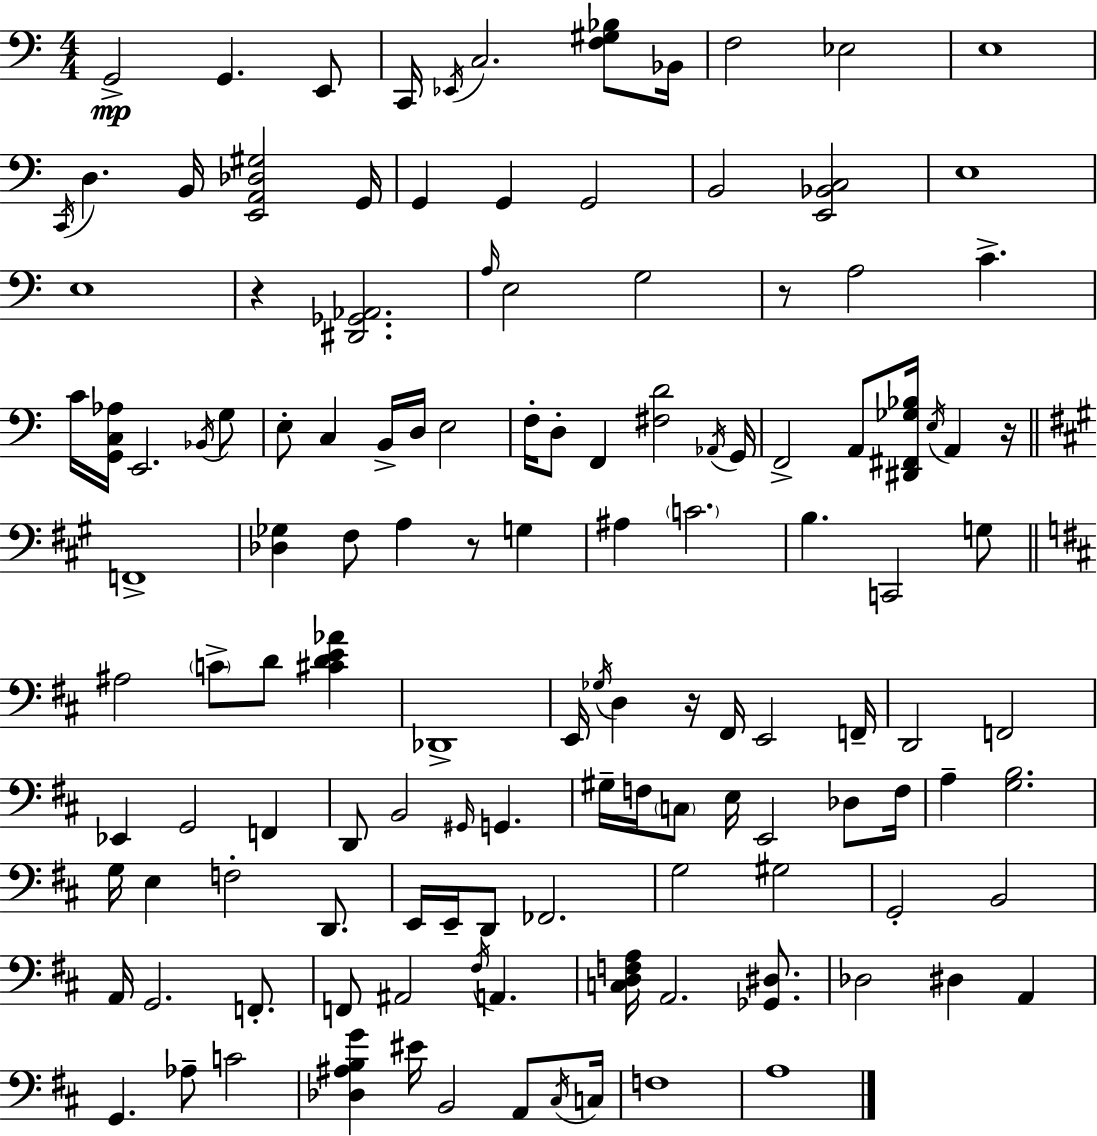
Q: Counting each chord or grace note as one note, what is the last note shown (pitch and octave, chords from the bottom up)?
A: A3